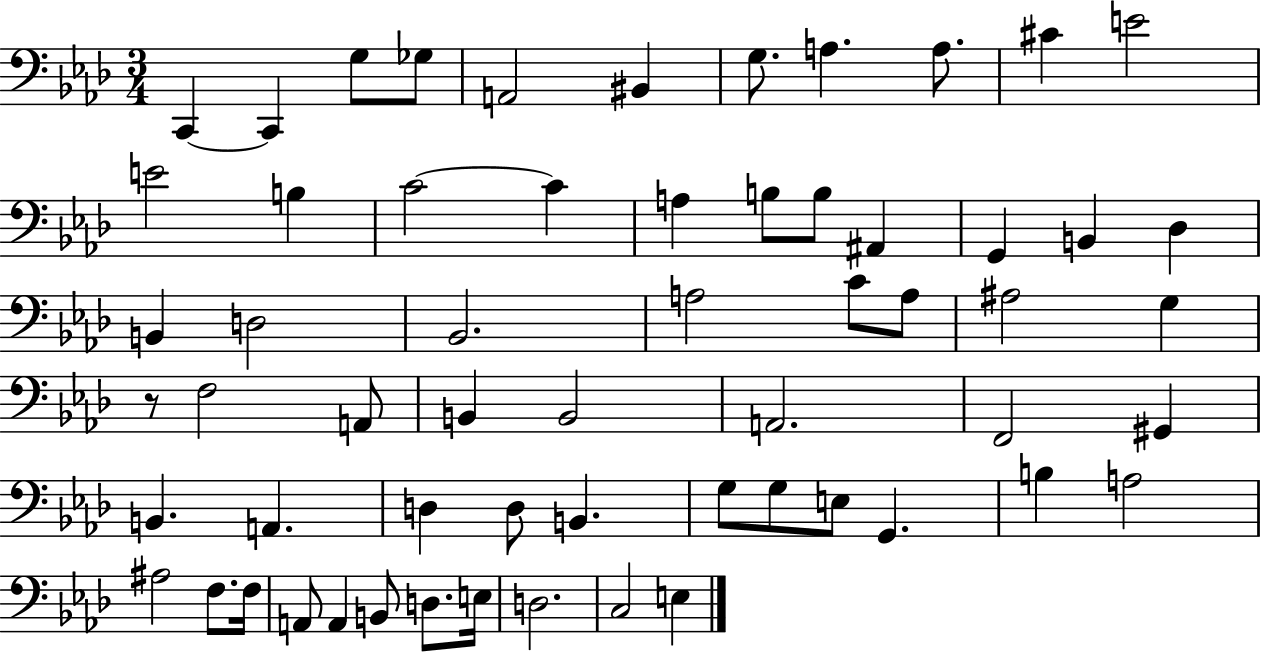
X:1
T:
M:3/4
L:1/8
K:Ab clef=bass
C,,2- C,,2 G, _G, | =A,,4 ^B,,2 | G,3/2 =A,3 =A,3/2 | ^C2 =E4 |
=E4 =B,2 | C4- C2 | =A,2 =B, =B, ^A,,2 | G,,2 =B,,2 D,2 |
=B,,2 =D,4 | B,,6 | =A,4 C =A, | ^A,4 G,2 |
z F,4 =A,, | =B,,2 =B,,4 | =A,,6 | F,,4 ^G,,2 |
=B,,3 =A,,3 | =D,2 =D, =B,,3 | G, G, =E, G,,3 | =B,2 =A,4 |
^A,4 F,3/2 F,/2 | =A,, =A,,2 =B,, =D,3/2 =E,/2 | =D,6 | C,4 =E,2 |]